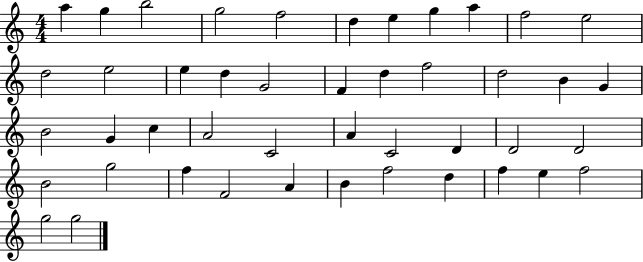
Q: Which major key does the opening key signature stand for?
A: C major